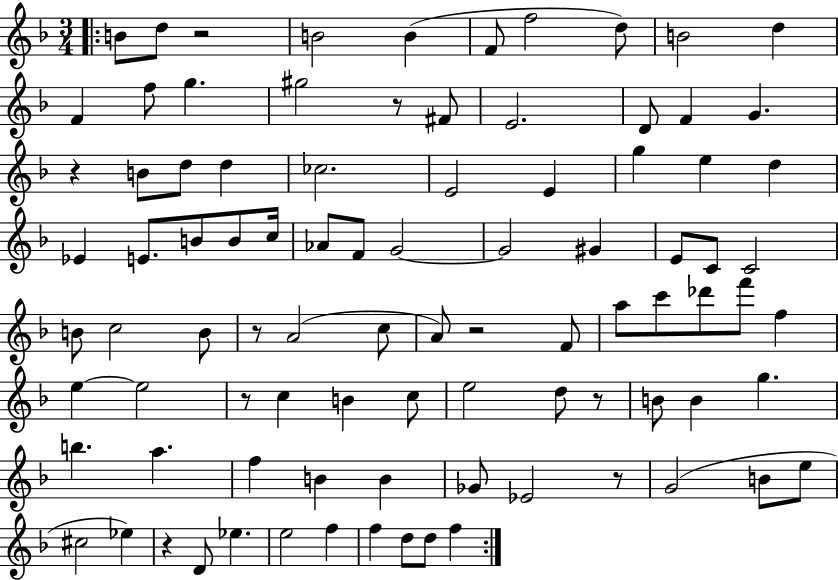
B4/e D5/e R/h B4/h B4/q F4/e F5/h D5/e B4/h D5/q F4/q F5/e G5/q. G#5/h R/e F#4/e E4/h. D4/e F4/q G4/q. R/q B4/e D5/e D5/q Cb5/h. E4/h E4/q G5/q E5/q D5/q Eb4/q E4/e. B4/e B4/e C5/s Ab4/e F4/e G4/h G4/h G#4/q E4/e C4/e C4/h B4/e C5/h B4/e R/e A4/h C5/e A4/e R/h F4/e A5/e C6/e Db6/e F6/e F5/q E5/q E5/h R/e C5/q B4/q C5/e E5/h D5/e R/e B4/e B4/q G5/q. B5/q. A5/q. F5/q B4/q B4/q Gb4/e Eb4/h R/e G4/h B4/e E5/e C#5/h Eb5/q R/q D4/e Eb5/q. E5/h F5/q F5/q D5/e D5/e F5/q